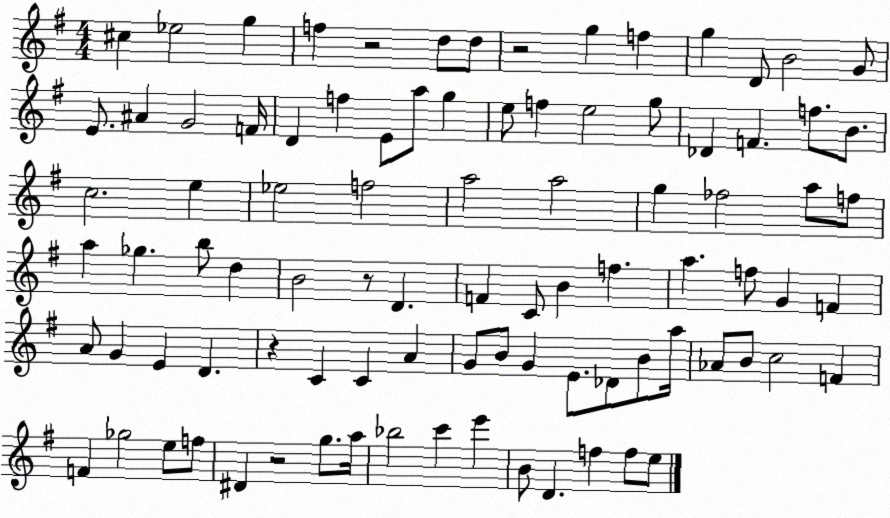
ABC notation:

X:1
T:
M:4/4
L:1/8
K:G
^c2 _e4 g2 | =f2 z4 d d | z4 g2 =f2 | g2 D B4 G |
E3/2 ^A2 G4 =F/2 | D2 =f2 E a g2 | e =f2 e4 g | _D2 =F3 =f3/2 B3/2 |
c6 e2 | _e4 =f4 | a4 a4 | g2 _f4 a =f |
a2 _g3 b d2 | B4 z D3 | =F2 C B2 =f3 | a3 =f G2 =F2 |
A G2 E2 D3 | z2 C2 C2 A2 | G B G2 E3/2 _D B a/2 | _A B c4 =F2 |
=F2 _g4 e =f | ^D2 z4 g3/2 a/2 | _b4 c'2 e'2 | B D3 =f2 =f e |]